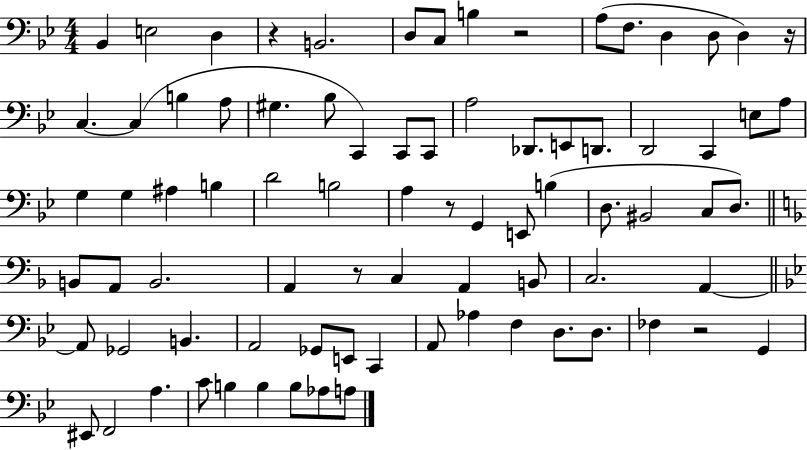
{
  \clef bass
  \numericTimeSignature
  \time 4/4
  \key bes \major
  bes,4 e2 d4 | r4 b,2. | d8 c8 b4 r2 | a8( f8. d4 d8 d4) r16 | \break c4.~ c4( b4 a8 | gis4. bes8 c,4) c,8 c,8 | a2 des,8. e,8 d,8. | d,2 c,4 e8 a8 | \break g4 g4 ais4 b4 | d'2 b2 | a4 r8 g,4 e,8 b4( | d8. bis,2 c8 d8.) | \break \bar "||" \break \key f \major b,8 a,8 b,2. | a,4 r8 c4 a,4 b,8 | c2. a,4~ | \bar "||" \break \key bes \major a,8 ges,2 b,4. | a,2 ges,8 e,8 c,4 | a,8 aes4 f4 d8. d8. | fes4 r2 g,4 | \break eis,8 f,2 a4. | c'8 b4 b4 b8 aes8 a8 | \bar "|."
}